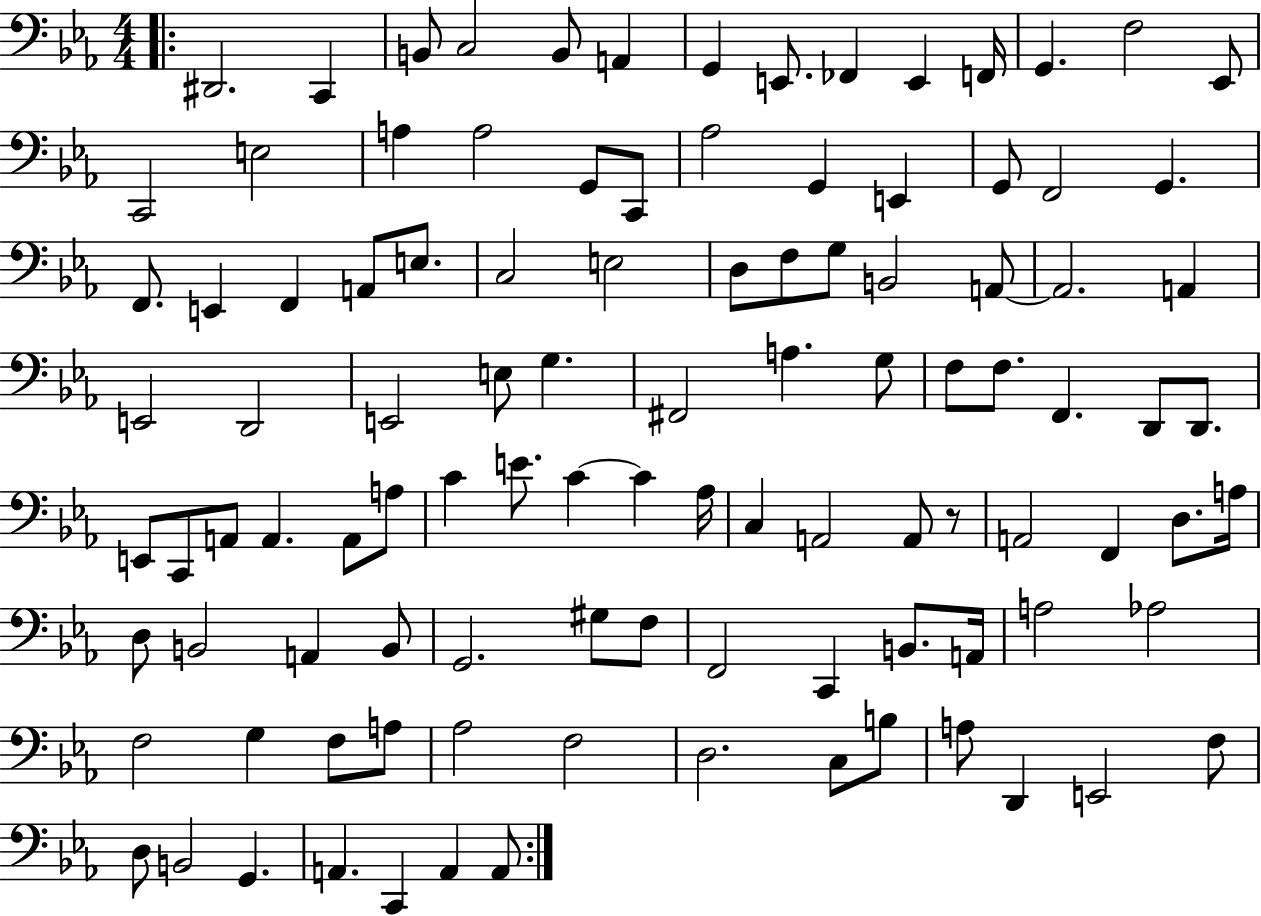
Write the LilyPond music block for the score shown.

{
  \clef bass
  \numericTimeSignature
  \time 4/4
  \key ees \major
  \repeat volta 2 { \bar ".|:" dis,2. c,4 | b,8 c2 b,8 a,4 | g,4 e,8. fes,4 e,4 f,16 | g,4. f2 ees,8 | \break c,2 e2 | a4 a2 g,8 c,8 | aes2 g,4 e,4 | g,8 f,2 g,4. | \break f,8. e,4 f,4 a,8 e8. | c2 e2 | d8 f8 g8 b,2 a,8~ | a,2. a,4 | \break e,2 d,2 | e,2 e8 g4. | fis,2 a4. g8 | f8 f8. f,4. d,8 d,8. | \break e,8 c,8 a,8 a,4. a,8 a8 | c'4 e'8. c'4~ c'4 aes16 | c4 a,2 a,8 r8 | a,2 f,4 d8. a16 | \break d8 b,2 a,4 b,8 | g,2. gis8 f8 | f,2 c,4 b,8. a,16 | a2 aes2 | \break f2 g4 f8 a8 | aes2 f2 | d2. c8 b8 | a8 d,4 e,2 f8 | \break d8 b,2 g,4. | a,4. c,4 a,4 a,8 | }
}